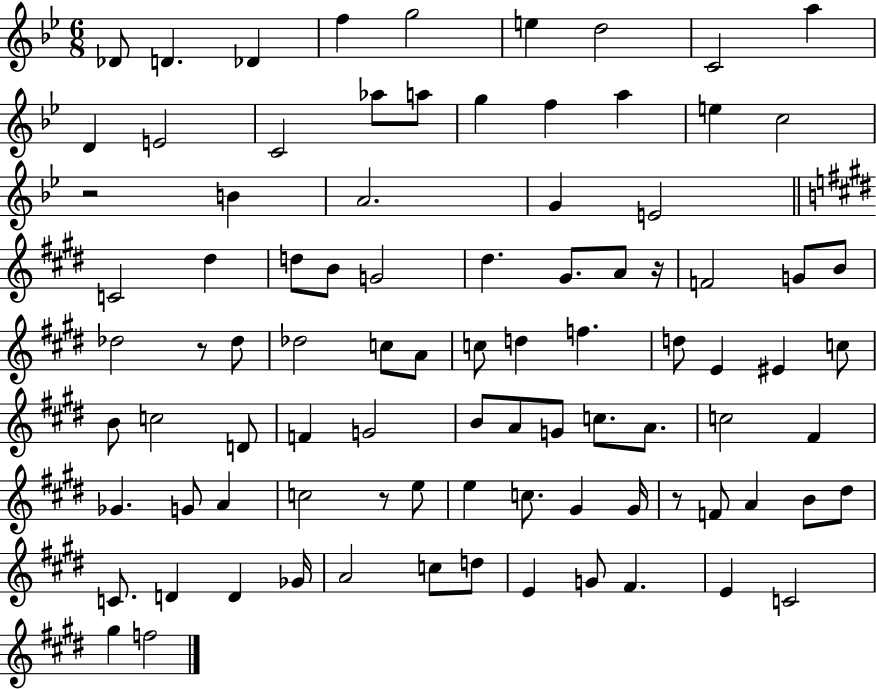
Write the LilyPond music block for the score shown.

{
  \clef treble
  \numericTimeSignature
  \time 6/8
  \key bes \major
  des'8 d'4. des'4 | f''4 g''2 | e''4 d''2 | c'2 a''4 | \break d'4 e'2 | c'2 aes''8 a''8 | g''4 f''4 a''4 | e''4 c''2 | \break r2 b'4 | a'2. | g'4 e'2 | \bar "||" \break \key e \major c'2 dis''4 | d''8 b'8 g'2 | dis''4. gis'8. a'8 r16 | f'2 g'8 b'8 | \break des''2 r8 des''8 | des''2 c''8 a'8 | c''8 d''4 f''4. | d''8 e'4 eis'4 c''8 | \break b'8 c''2 d'8 | f'4 g'2 | b'8 a'8 g'8 c''8. a'8. | c''2 fis'4 | \break ges'4. g'8 a'4 | c''2 r8 e''8 | e''4 c''8. gis'4 gis'16 | r8 f'8 a'4 b'8 dis''8 | \break c'8. d'4 d'4 ges'16 | a'2 c''8 d''8 | e'4 g'8 fis'4. | e'4 c'2 | \break gis''4 f''2 | \bar "|."
}